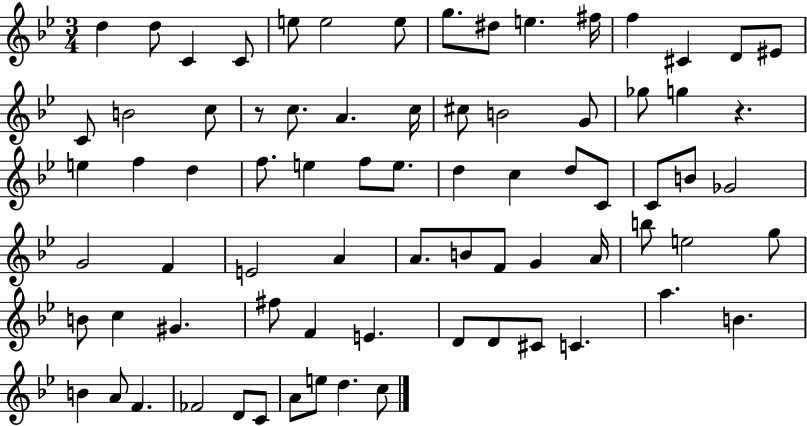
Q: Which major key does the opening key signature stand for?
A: Bb major